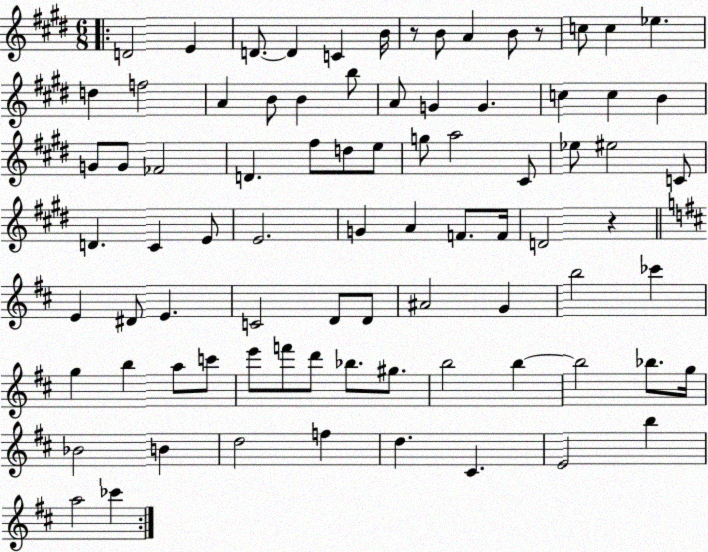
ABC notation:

X:1
T:
M:6/8
L:1/8
K:E
|: =D4 E2 | =D3/2- =D2 =C2 B/2 | z B A2 B z | =c =c2 _e3 |
=d2 =f4 | A2 B B2 b | A =G2 =G3 | =c2 =c2 B2 |
=G =G _F4 | =D3 f =d e | =g a4 C | _e ^e4 =C |
=D3 C2 E | E6 | =G2 A2 =F3/2 =F/2 | =D4 z2 ||
K:D
E2 ^D E3 | =C4 D D | ^A4 G2 | b4 _c'2 |
g2 b2 a =c' | e' =f' d' _b3/2 ^g3/2 | b4 b2- | b4 _b3/2 g/2 |
_B4 =B2 | d4 =f2 | d3 C3 | E4 b2 |
a4 _c'2 :|